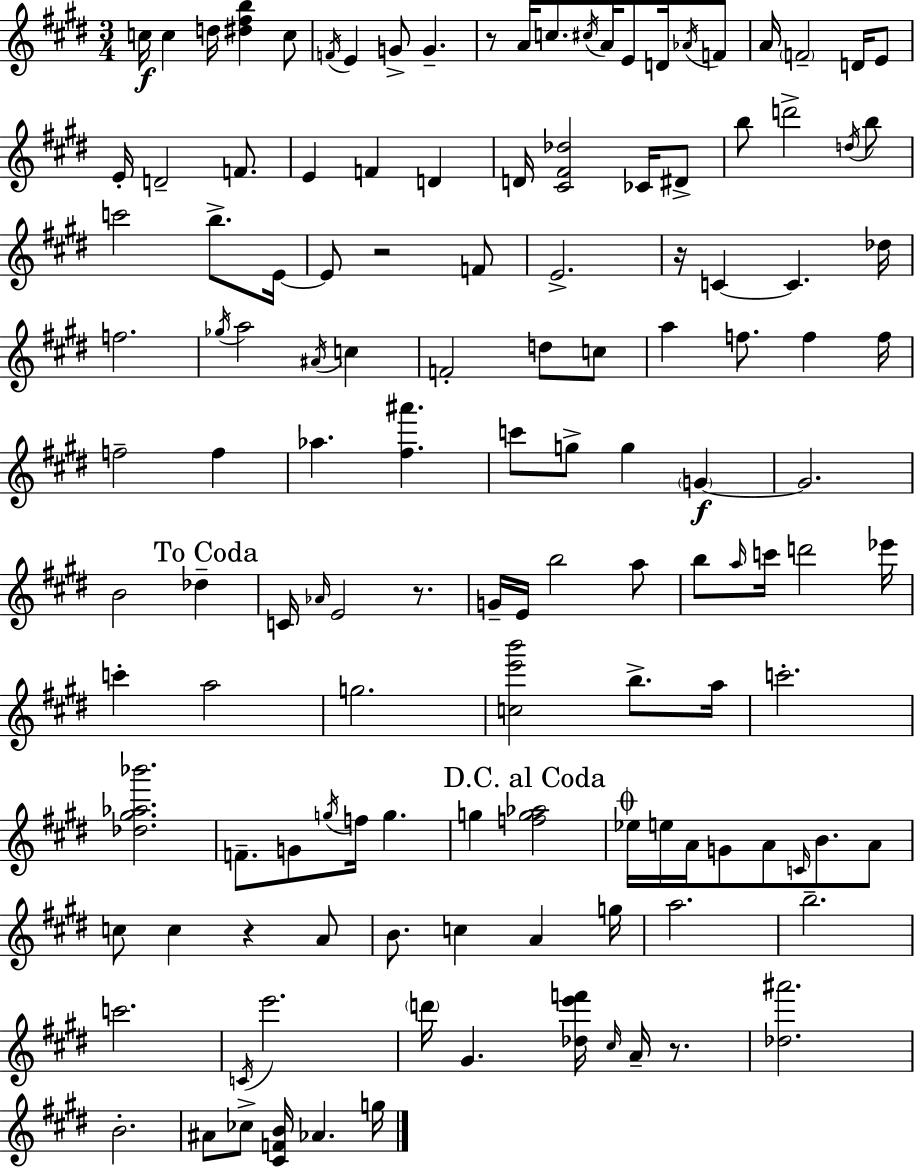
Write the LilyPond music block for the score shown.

{
  \clef treble
  \numericTimeSignature
  \time 3/4
  \key e \major
  c''16\f c''4 d''16 <dis'' fis'' b''>4 c''8 | \acciaccatura { f'16 } e'4 g'8-> g'4.-- | r8 a'16 c''8. \acciaccatura { cis''16 } a'16 e'8 d'16 \acciaccatura { aes'16 } f'8 | a'16 \parenthesize f'2-- d'16 e'8 | \break e'16-. d'2-- f'8. | e'4 f'4 d'4 | d'16 <cis' fis' des''>2 ces'16 dis'8-> | b''8 d'''2-> \acciaccatura { d''16 } b''8 | \break c'''2 b''8.-> e'16~ | e'8 r2 f'8 | e'2.-> | r16 c'4~ c'4. des''16 | \break f''2. | \acciaccatura { ges''16 } a''2 \acciaccatura { ais'16 } c''4 | f'2-. d''8 c''8 | a''4 f''8. f''4 f''16 | \break f''2-- f''4 | aes''4. <fis'' ais'''>4. | c'''8 g''8-> g''4 \parenthesize g'4~\f | g'2. | \break b'2 des''4-- | \once \override Score.RehearsalMark.break-visibility = #begin-of-line-invisible \once \override Score.RehearsalMark.self-alignment-X = #RIGHT \mark "To Coda" c'16 \grace { aes'16 } e'2 r8. | g'16-- e'16 b''2 a''8 | b''8 \grace { a''16 } c'''16 d'''2 ees'''16 | \break c'''4-. a''2 | g''2. | <c'' e''' b'''>2 b''8.-> a''16 | c'''2.-. | \break <des'' gis'' aes'' bes'''>2. | f'8.-- g'8 \acciaccatura { g''16 } f''16 g''4. | g''4 <f'' g'' aes''>2 | \once \override Score.RehearsalMark.break-visibility = #begin-of-line-invisible \once \override Score.RehearsalMark.self-alignment-X = #RIGHT \mark "D.C. al Coda" <>^\markup { \musicglyph "scripts.coda" } ees''16 e''16 a'16 g'8 a'8 \grace { c'16 } b'8. a'8 | \break c''8 c''4 r4 a'8 | b'8. c''4 a'4 g''16 | a''2. | b''2.-- | \break c'''2. | \acciaccatura { c'16 } e'''2. | \parenthesize d'''16 gis'4. <des'' e''' f'''>16 \grace { cis''16 } a'16-- r8. | <des'' ais'''>2. | \break b'2.-. | ais'8 ces''8-> <cis' f' b'>16 aes'4. g''16 | \bar "|."
}